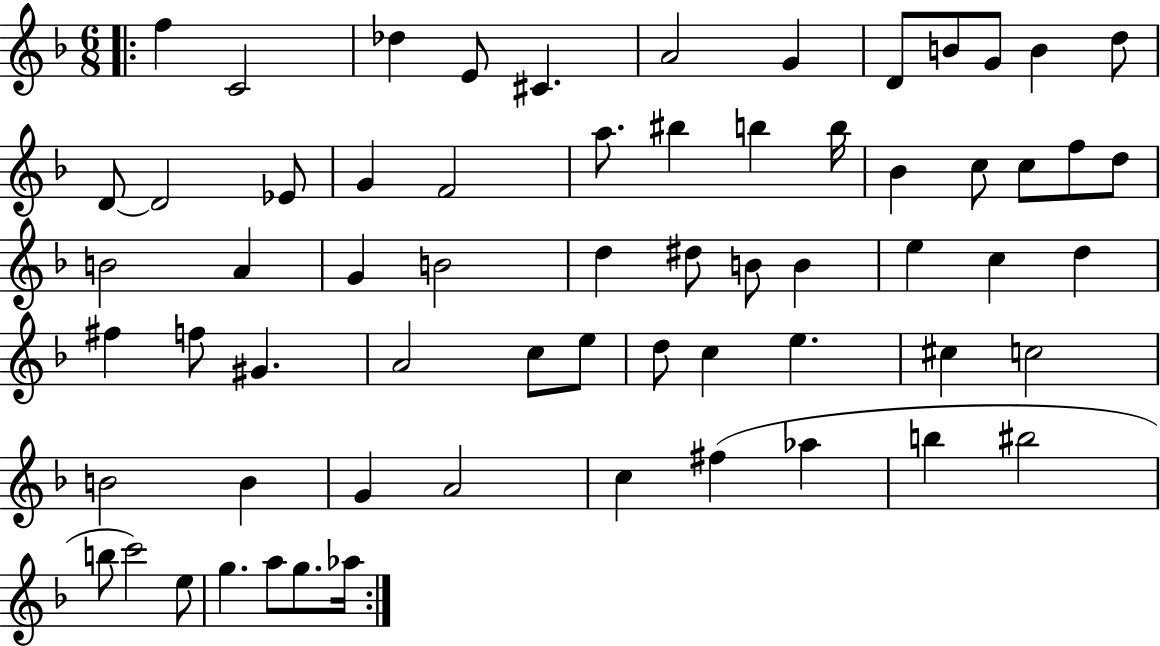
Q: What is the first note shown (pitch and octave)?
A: F5